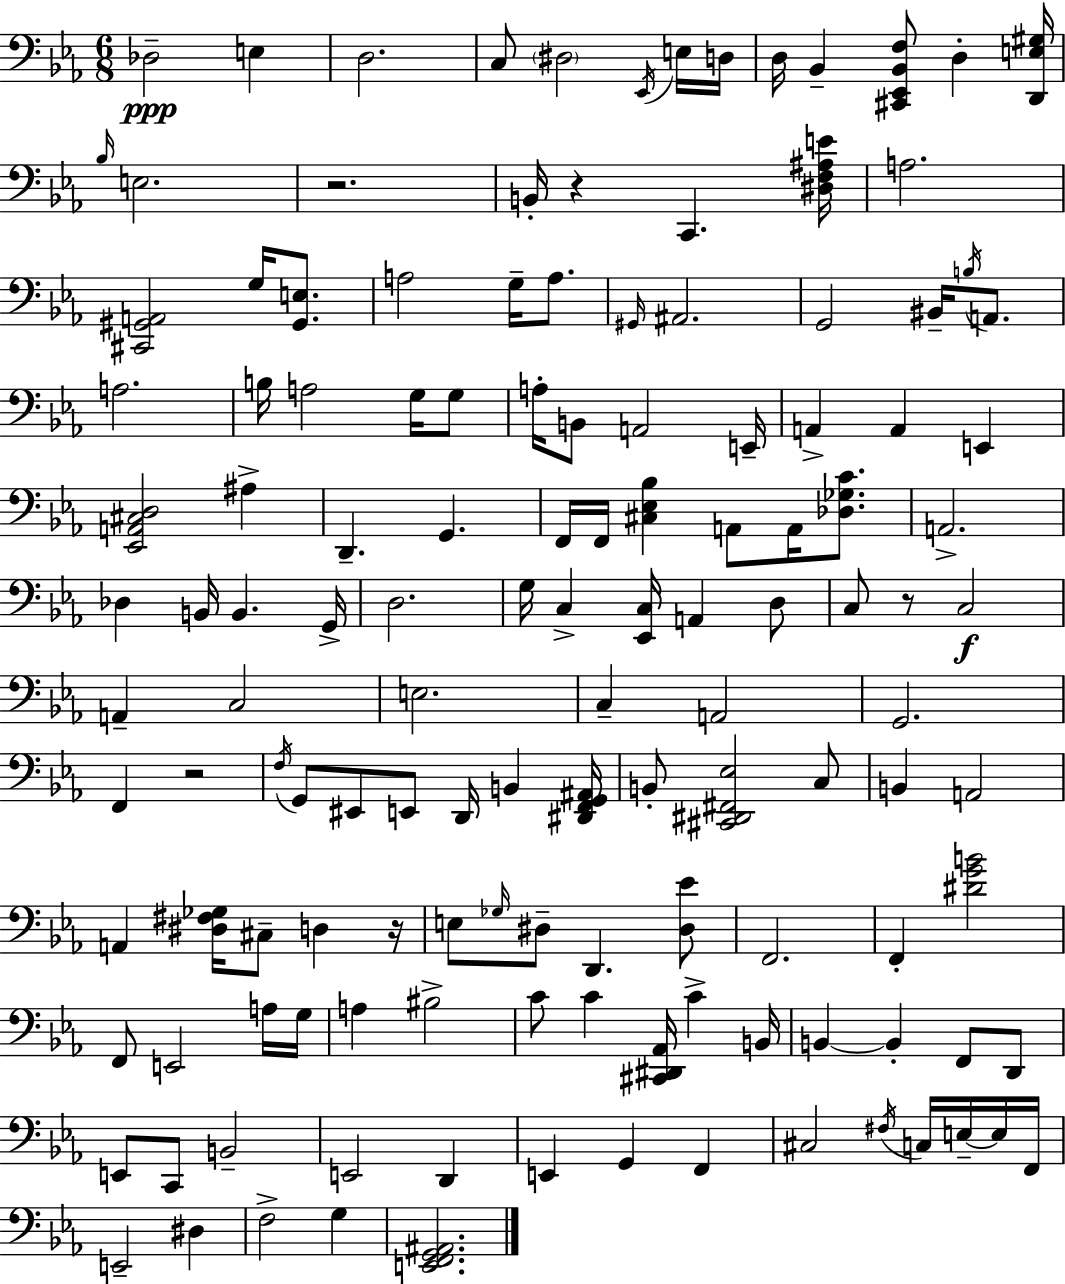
X:1
T:
M:6/8
L:1/8
K:Cm clef=bass
!ppp!!tenuto!_D,4 =E,2 | D,6 | C, ^D,4 {/E,,/2} =E,/2 =D,/2 | D,/2 !tenuto!B,,2 [^C,,E,,B,,F,] .D,2 [D,,=E,^G,]/2 |
{B,/2} =E,6 | z6 | .=B,,/2 z2 C,,3 [^D,F,^A,=E]/2 | =A,6 |
[^C,,^G,,=A,,]4 =G,/2 [^G,,=E,]3/2 | =A,4 !tenuto!G,/2 =A,3/2 | {^G,,/2} ^A,,6 | G,,4 !tenuto!^B,,/2 {/=B,/2} =A,,3/2 |
=A,6 | =B,/2 =A,4 G,/2 G, | .=A,/2 =B,, =A,,4 !tenuto!=E,,/2 | !accent!=A,,2 =A,,2 =E,,2 |
[E,,=A,,^C,D,]4 !accent!^A,2 | !tenuto!D,,3 G,,3 | F,,/2 F,,/2 [^C,E,B,]2 =A,, =A,,/2 [_D,_G,=C]3/2 | !accent!=A,,6 |
_D,2 =B,,/2 =B,,3 !accent!G,,/2 | D,6 | G,/2 !accent!C,2 [E,,C,]/2 =A,,2 D, | C, z !f!C,4 |
!tenuto!=A,,2 C,4 | =E,6 | !tenuto!C,2 =A,,4 | G,,6 |
F,,2 z4 | {/F,/2} G,, ^E,, =E,, D,,/2 =B,,2 [^D,,F,,G,,^A,,]/2 | .=B,, [^C,,^D,,^F,,E,]4 =C, | =B,,2 =A,,4 |
=A,,2 [^D,^F,_G,]/2 !tenuto!^C, =D,2 z/2 | =E, {_G,/2} !tenuto!^D, =D,,3 [^D,_E] | F,,6 | .F,,2 [^DG=B]4 |
F,, =E,,4 =A,/2 G,/2 | =A,2 !accent!^B,4 | C C2 [^C,,^D,,A,,]/2 !accent!=C2 =B,,/2 | =B,,2- .=B,,2 F,, D,, |
=E,, C,, !tenuto!=B,,4 | =E,,4 D,,2 | =E,,2 G,,2 F,,2 | ^C,4 {/^F,/2} =C,/2 !tenuto!=E,/2- =E,/2 =F,,/2 |
!tenuto!=E,,4 ^D,2 | !accent!F,4 G,2 | [=E,,F,,G,,^A,,]6 |]